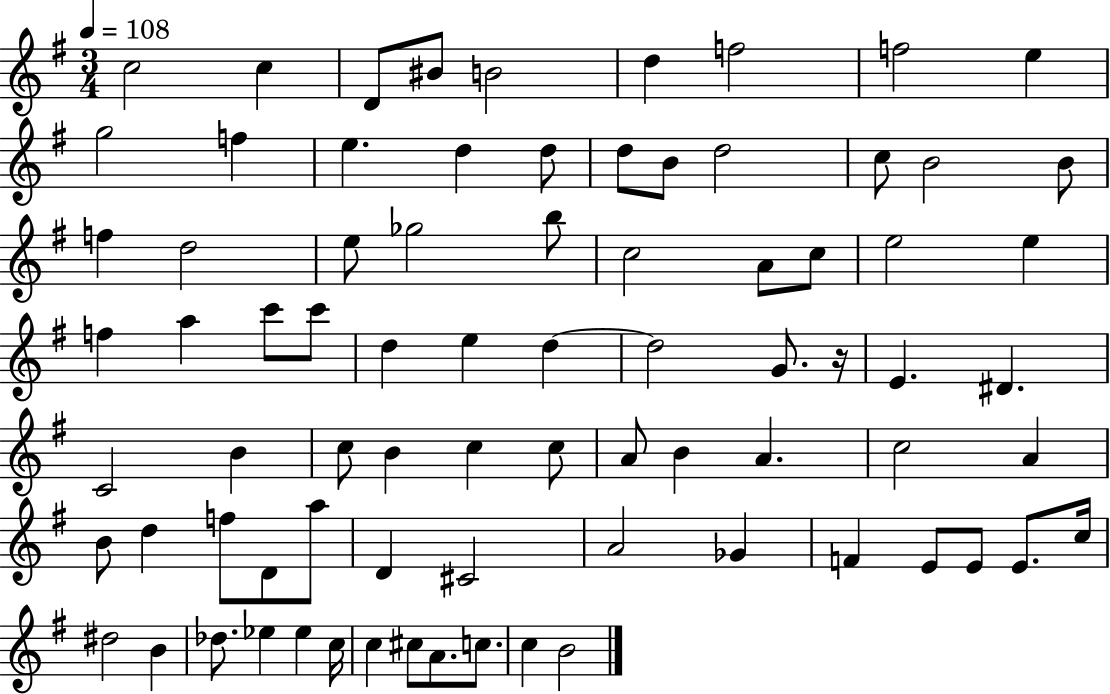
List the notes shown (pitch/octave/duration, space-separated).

C5/h C5/q D4/e B#4/e B4/h D5/q F5/h F5/h E5/q G5/h F5/q E5/q. D5/q D5/e D5/e B4/e D5/h C5/e B4/h B4/e F5/q D5/h E5/e Gb5/h B5/e C5/h A4/e C5/e E5/h E5/q F5/q A5/q C6/e C6/e D5/q E5/q D5/q D5/h G4/e. R/s E4/q. D#4/q. C4/h B4/q C5/e B4/q C5/q C5/e A4/e B4/q A4/q. C5/h A4/q B4/e D5/q F5/e D4/e A5/e D4/q C#4/h A4/h Gb4/q F4/q E4/e E4/e E4/e. C5/s D#5/h B4/q Db5/e. Eb5/q Eb5/q C5/s C5/q C#5/e A4/e. C5/e. C5/q B4/h